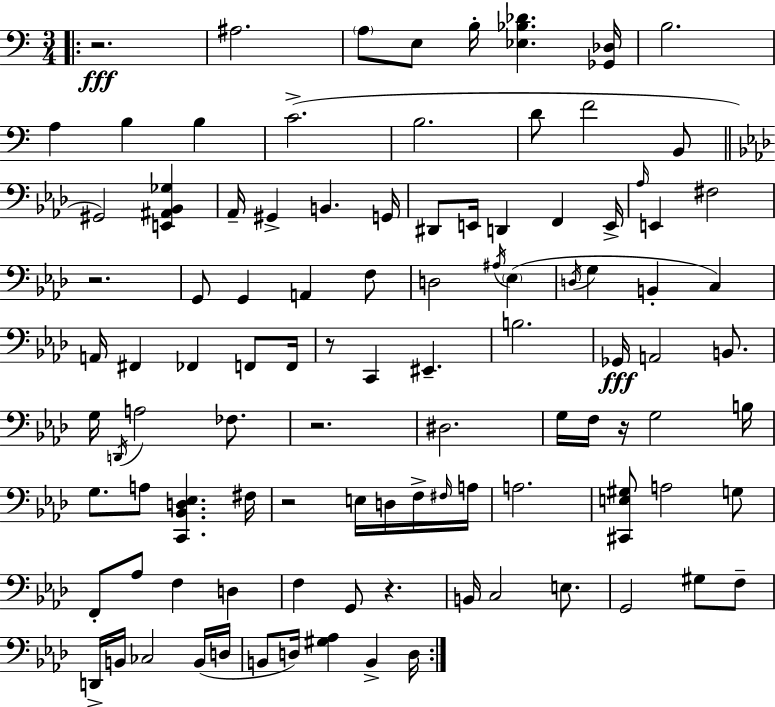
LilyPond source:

{
  \clef bass
  \numericTimeSignature
  \time 3/4
  \key c \major
  \repeat volta 2 { \bar ".|:" r2.\fff | ais2. | \parenthesize a8 e8 b16-. <ees bes des'>4. <ges, des>16 | b2. | \break a4 b4 b4 | c'2.->( | b2. | d'8 f'2 b,8 | \break \bar "||" \break \key aes \major gis,2) <e, ais, bes, ges>4 | aes,16-- gis,4-> b,4. g,16 | dis,8 e,16 d,4 f,4 e,16-> | \grace { aes16 } e,4 fis2 | \break r2. | g,8 g,4 a,4 f8 | d2 \acciaccatura { ais16 } \parenthesize ees4( | \acciaccatura { d16 } g4 b,4-. c4) | \break a,16 fis,4 fes,4 f,8 f,16 | r8 c,4 eis,4.-- | b2. | ges,16\fff a,2 b,8. | \break g16 \acciaccatura { d,16 } a2 fes8. | r2. | dis2. | g16 f16 r16 g2 b16 | \break g8. a8 <c, bes, d ees>4. fis16 | r2 e16 d16 f16-> \grace { fis16 } a16 | a2. | <cis, e gis>8 a2 g8 | \break f,8-. aes8 f4 d4 | f4 g,8 r4. | b,16 c2 e8. | g,2 gis8 f8-- | \break d,16-> b,16 ces2 b,16( d16 | b,8 d16) <gis aes>4 b,4-> d16 | }
}